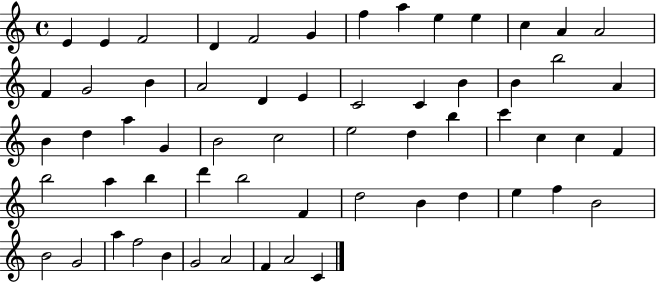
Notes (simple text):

E4/q E4/q F4/h D4/q F4/h G4/q F5/q A5/q E5/q E5/q C5/q A4/q A4/h F4/q G4/h B4/q A4/h D4/q E4/q C4/h C4/q B4/q B4/q B5/h A4/q B4/q D5/q A5/q G4/q B4/h C5/h E5/h D5/q B5/q C6/q C5/q C5/q F4/q B5/h A5/q B5/q D6/q B5/h F4/q D5/h B4/q D5/q E5/q F5/q B4/h B4/h G4/h A5/q F5/h B4/q G4/h A4/h F4/q A4/h C4/q